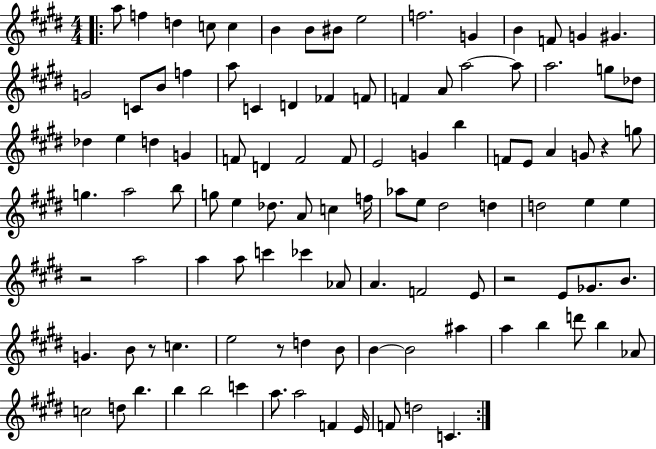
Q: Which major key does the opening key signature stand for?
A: E major